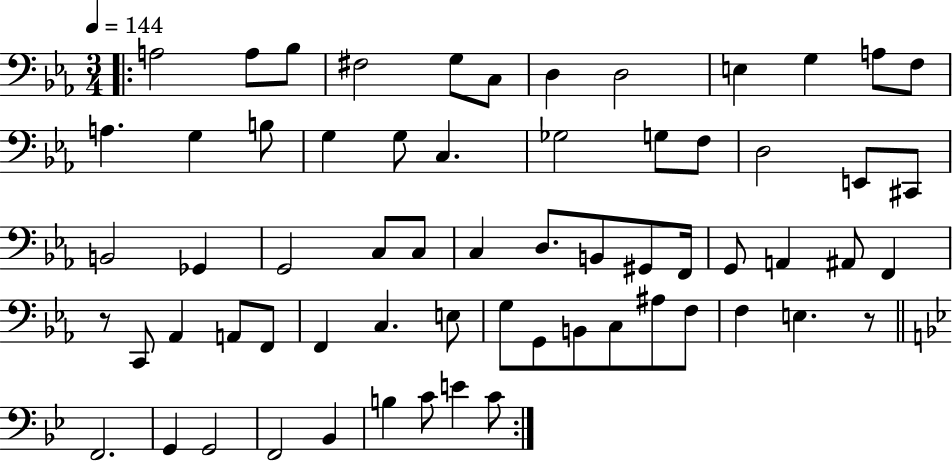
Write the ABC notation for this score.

X:1
T:
M:3/4
L:1/8
Q:1/4=144
K:Eb clef=bass
|: =A,4 =A, B, | ^F,4 G, C, | D,2 D,4 | =E,2 G,2 =A, F, |
=A,3 G,2 =B, | G,2 G, C,3 | _G,4 =G, F, | D,4 =E,, ^C,, |
=B,,4 _G,,2 | G,,4 C, C, | C,2 D,3/2 =B,, ^G,, F,,/2 | G,, =A,,2 ^A,, F,,2 |
z C,, A,,2 =A,, F,, | F,,2 C,3 =E, | G, G,, =B,, C, ^A, F, | F,2 =E,3 z ||
K:Bb clef=bass
F,,6 | G,,2 G,,4 | F,,4 B,,2 | =B,2 C =E2 C :|